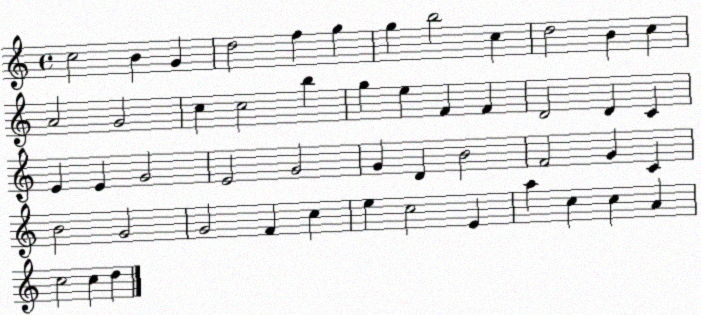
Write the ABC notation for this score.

X:1
T:
M:C
L:1/8
K:C
c4 B2 G2 | d4 f2 g2 | g2 b4 c2 | d4 B2 c2 |
A4 G4 | c2 c4 b2 | g2 e2 F2 F2 | D4 D2 C2 |
E2 E2 G4 | E4 G4 | G2 D2 B4 | F4 G2 C2 |
B4 G4 | G4 F2 c2 | e2 c4 E2 | a2 c2 c2 A2 |
c4 c2 d2 |]